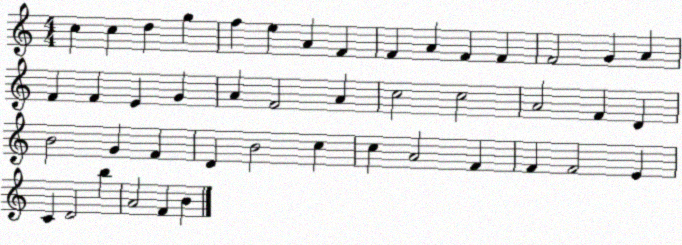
X:1
T:
M:4/4
L:1/8
K:C
c2 c2 d2 g2 | f2 e2 A2 F2 | F2 A2 F2 F2 | F4 G2 A2 |
F2 F2 E2 G2 | A2 F4 A2 | c4 c4 | A4 F2 D2 |
B4 G2 F2 | D2 B4 c2 | c2 A4 F2 | F2 F4 E2 |
C2 D4 b2 | A4 F2 B2 |]